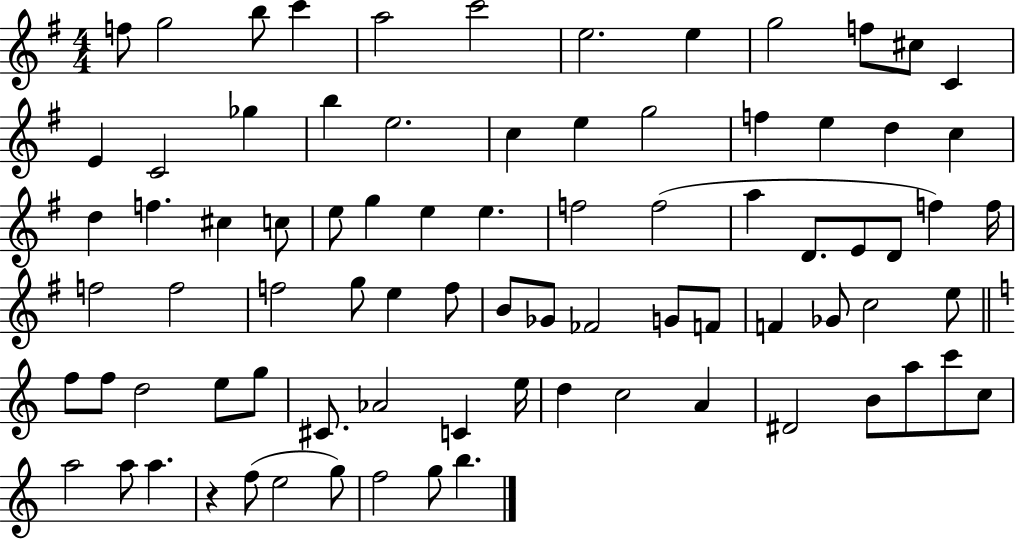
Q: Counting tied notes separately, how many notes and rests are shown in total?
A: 82